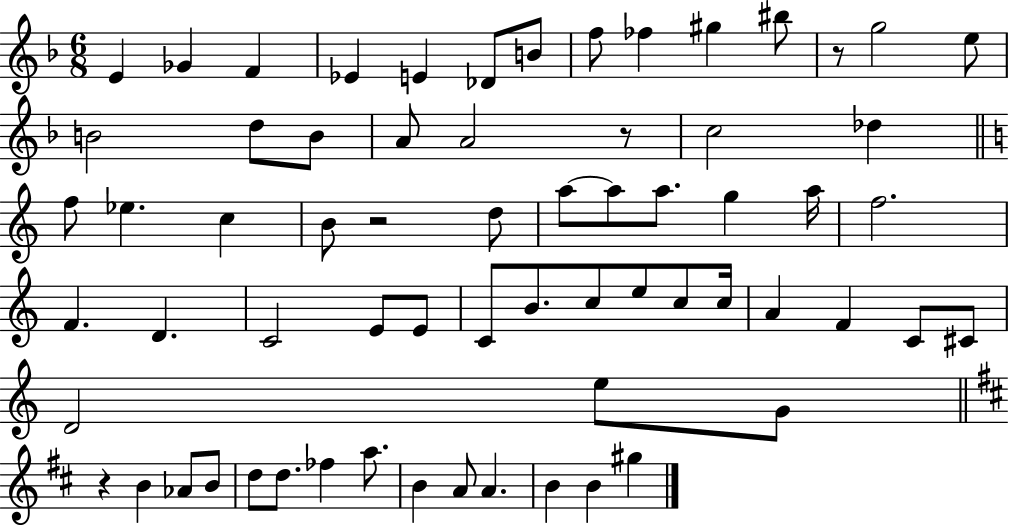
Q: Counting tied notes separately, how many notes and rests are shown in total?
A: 66